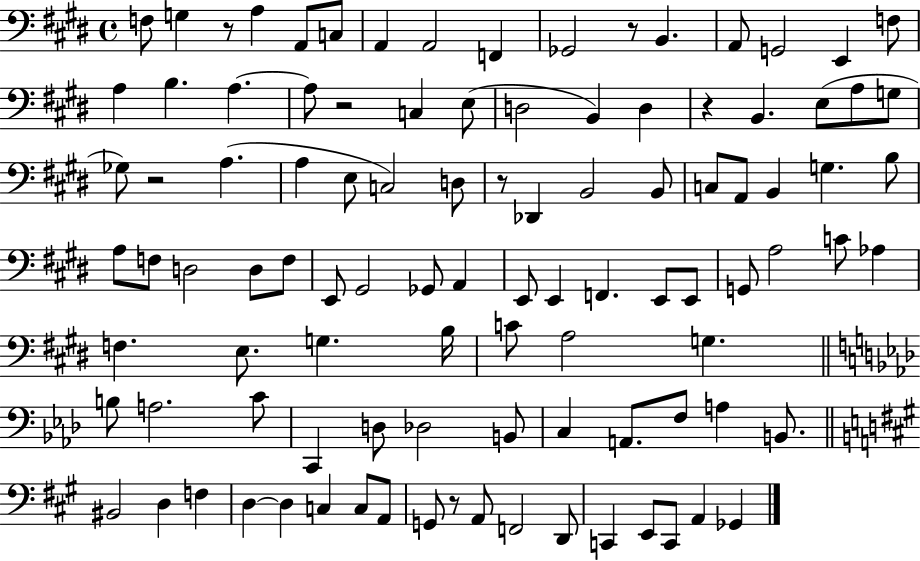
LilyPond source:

{
  \clef bass
  \time 4/4
  \defaultTimeSignature
  \key e \major
  f8 g4 r8 a4 a,8 c8 | a,4 a,2 f,4 | ges,2 r8 b,4. | a,8 g,2 e,4 f8 | \break a4 b4. a4.~ | a8 r2 c4 e8( | d2 b,4) d4 | r4 b,4. e8( a8 g8 | \break ges8) r2 a4.( | a4 e8 c2) d8 | r8 des,4 b,2 b,8 | c8 a,8 b,4 g4. b8 | \break a8 f8 d2 d8 f8 | e,8 gis,2 ges,8 a,4 | e,8 e,4 f,4. e,8 e,8 | g,8 a2 c'8 aes4 | \break f4. e8. g4. b16 | c'8 a2 g4. | \bar "||" \break \key aes \major b8 a2. c'8 | c,4 d8 des2 b,8 | c4 a,8. f8 a4 b,8. | \bar "||" \break \key a \major bis,2 d4 f4 | d4~ d4 c4 c8 a,8 | g,8 r8 a,8 f,2 d,8 | c,4 e,8 c,8 a,4 ges,4 | \break \bar "|."
}